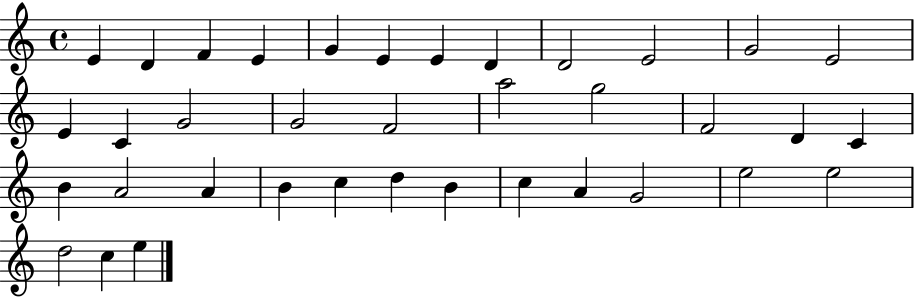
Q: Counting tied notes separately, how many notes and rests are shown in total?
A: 37